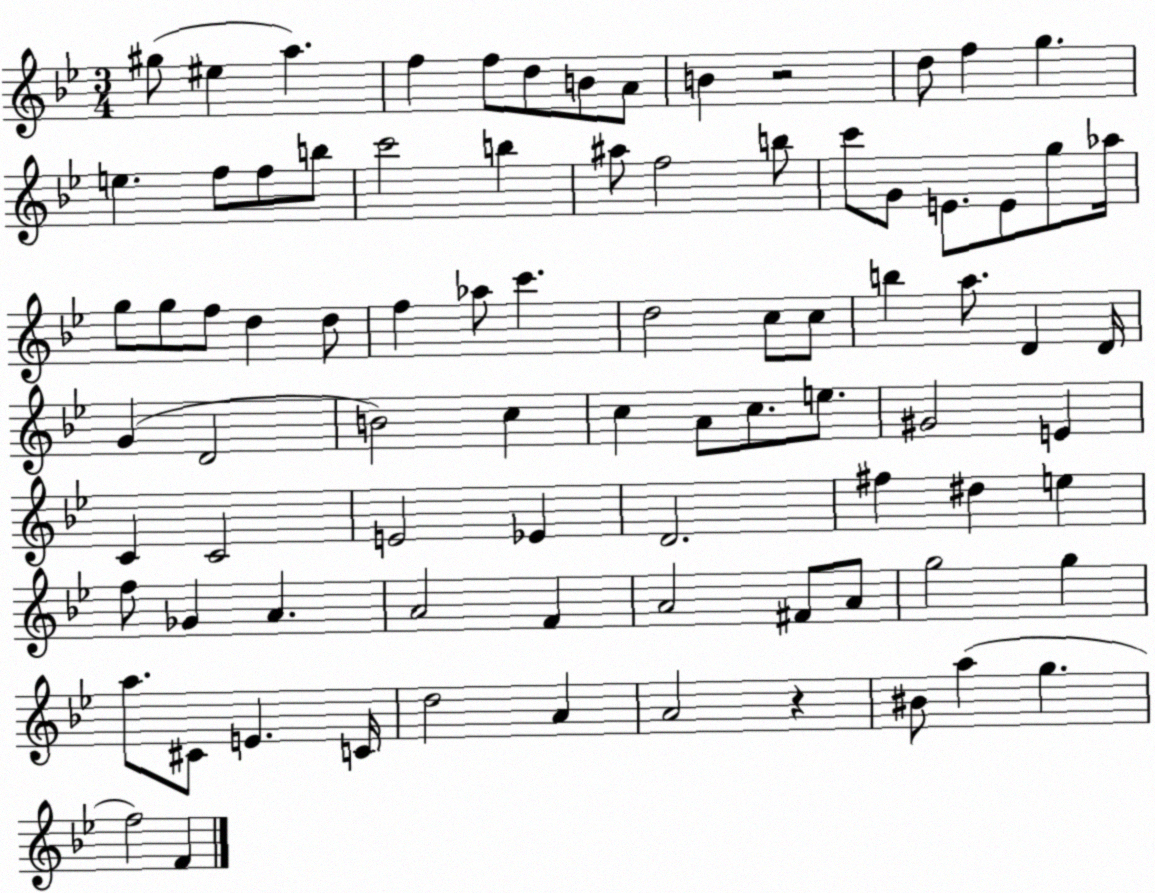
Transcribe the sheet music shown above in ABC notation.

X:1
T:
M:3/4
L:1/8
K:Bb
(^g ^e2 a3) | f2 f d =B A | =B2 z4 | d f2 g3 |
=e3 f f =b | c'4 =b2 | ^a f4 =b | c' G =E3/2 =E g _a/2 |
g g f d2 d | f2 _a c'3 | d4 c c | =b2 a3/2 D2 D/2 |
(G2 D4 | =B4) c2 | c2 A c3/2 =e3/2 | ^G4 =E2 |
C2 C4 | =E4 _E2 | D6 | ^f2 ^d2 =e2 |
f _G2 A3 | A4 F2 | A4 ^F A | g4 g2 |
a3/2 ^C =E3 =C/2 | d4 A2 | A4 z2 | ^B (a2 g3 |
f4) F2 |]